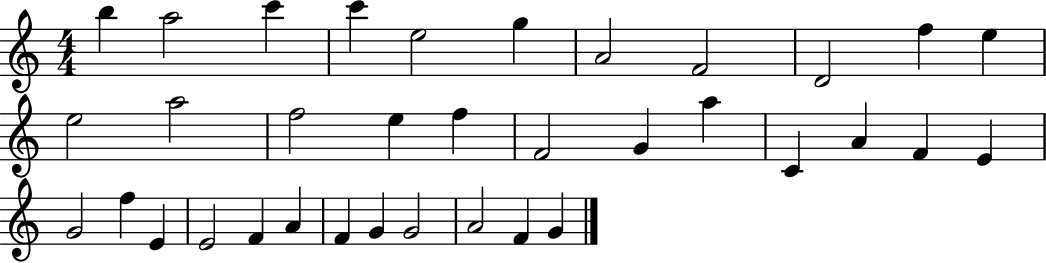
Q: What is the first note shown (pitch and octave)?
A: B5